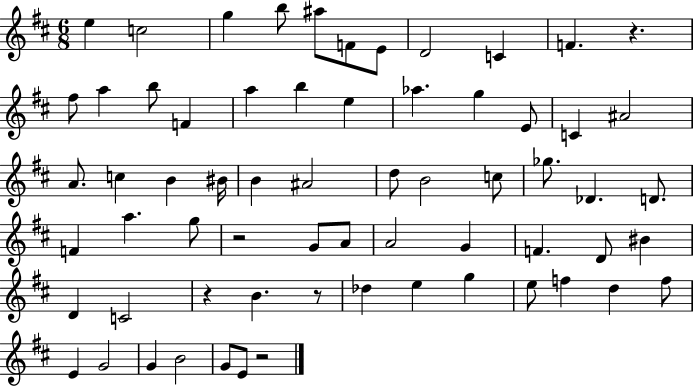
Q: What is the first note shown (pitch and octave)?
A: E5